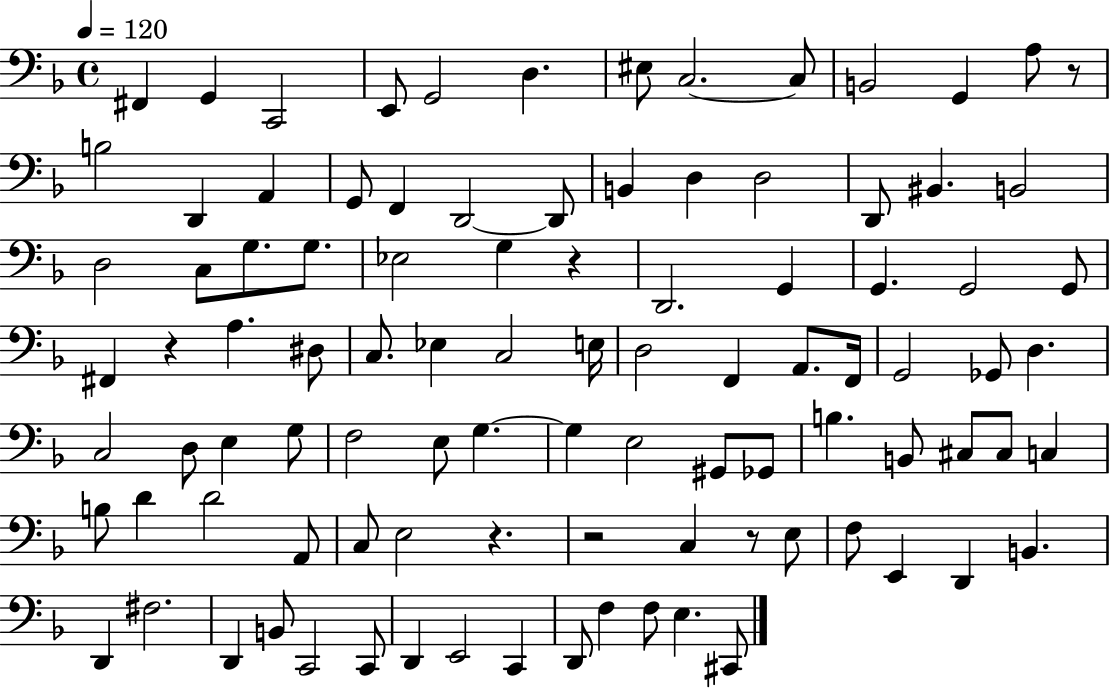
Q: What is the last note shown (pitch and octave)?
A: C#2